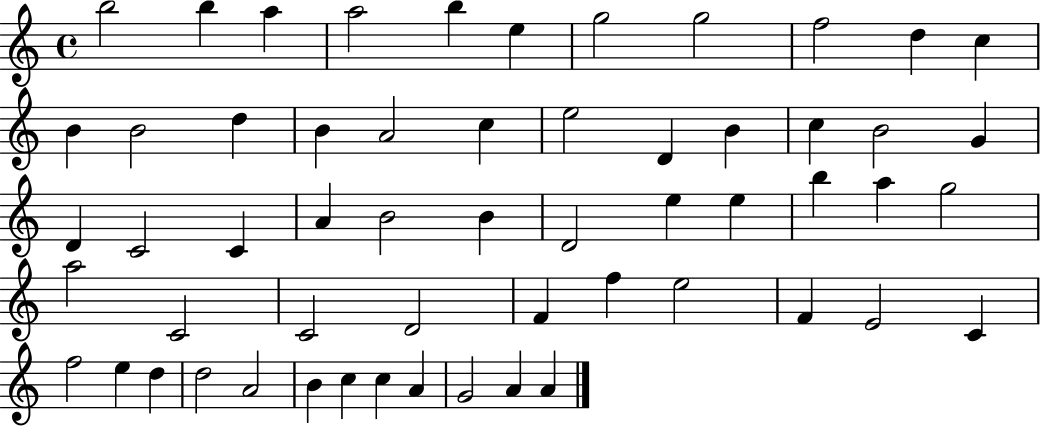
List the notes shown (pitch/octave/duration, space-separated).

B5/h B5/q A5/q A5/h B5/q E5/q G5/h G5/h F5/h D5/q C5/q B4/q B4/h D5/q B4/q A4/h C5/q E5/h D4/q B4/q C5/q B4/h G4/q D4/q C4/h C4/q A4/q B4/h B4/q D4/h E5/q E5/q B5/q A5/q G5/h A5/h C4/h C4/h D4/h F4/q F5/q E5/h F4/q E4/h C4/q F5/h E5/q D5/q D5/h A4/h B4/q C5/q C5/q A4/q G4/h A4/q A4/q